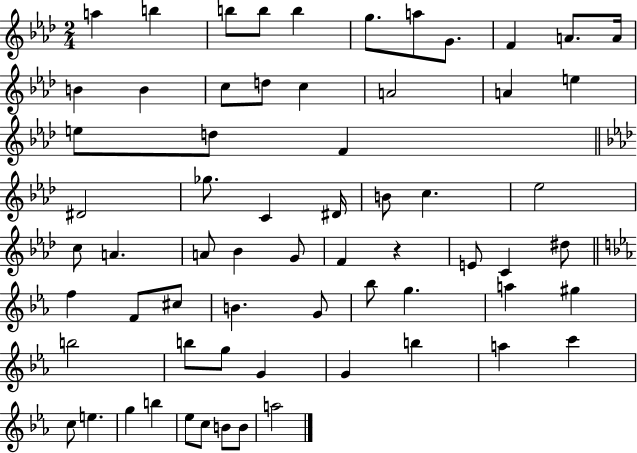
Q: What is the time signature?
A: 2/4